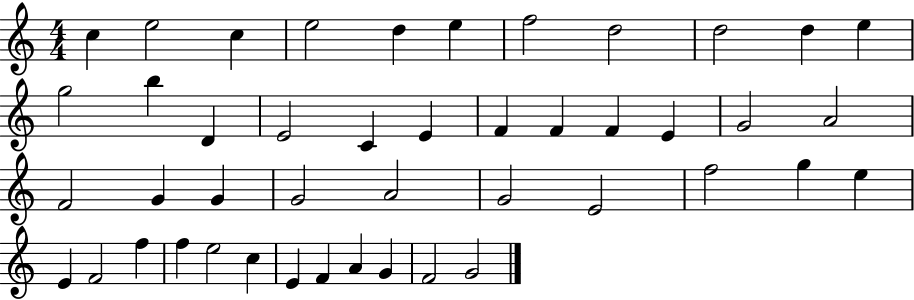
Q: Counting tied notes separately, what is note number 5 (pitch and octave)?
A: D5